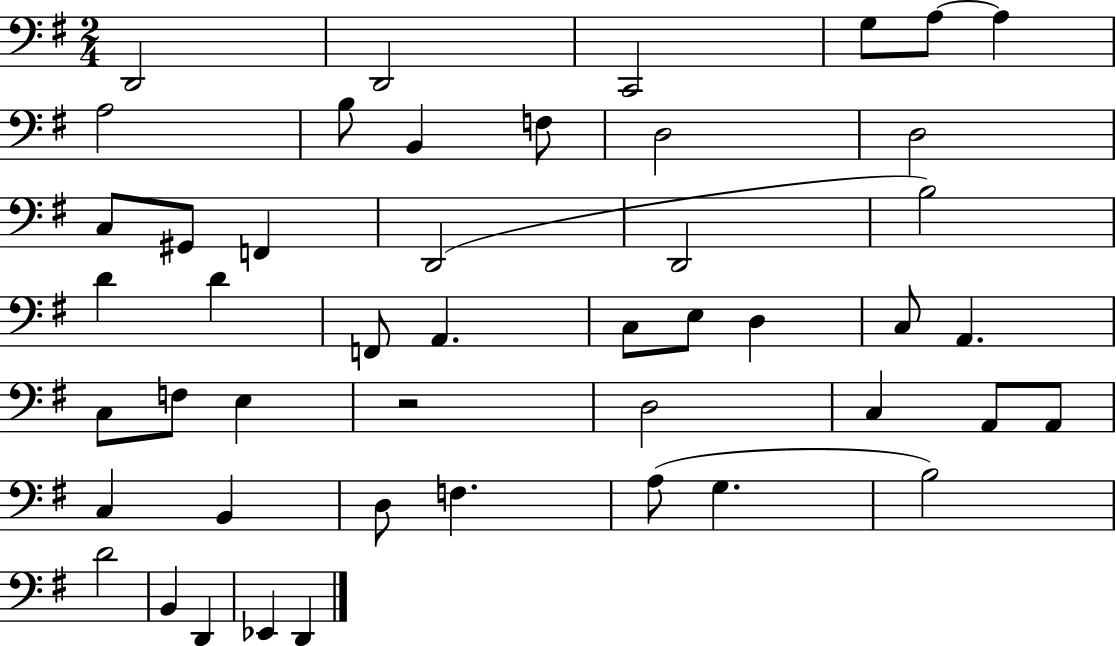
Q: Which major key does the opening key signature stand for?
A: G major